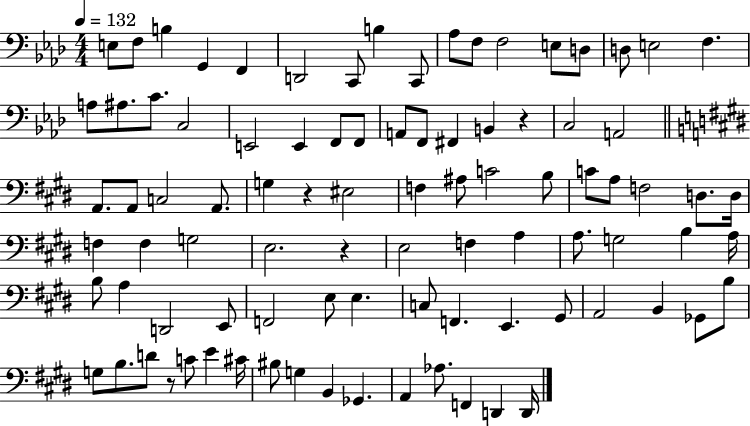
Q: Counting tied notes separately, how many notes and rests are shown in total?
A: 91